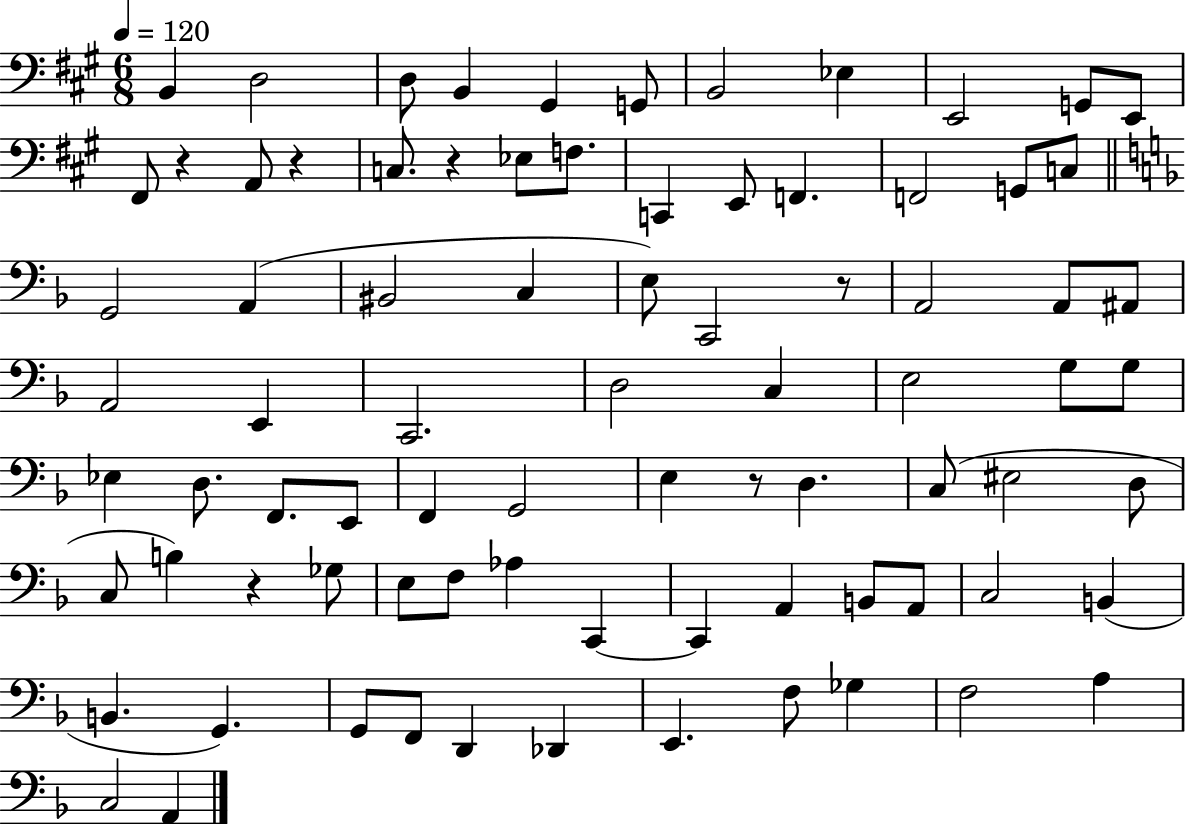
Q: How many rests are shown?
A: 6